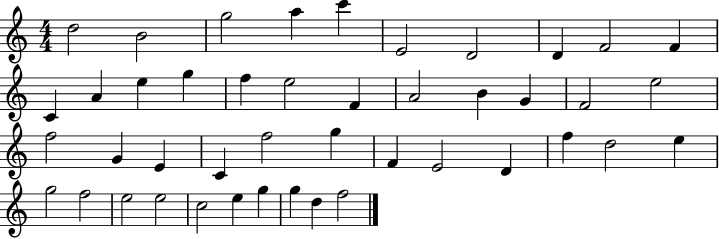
X:1
T:
M:4/4
L:1/8
K:C
d4 B4 | g4 a2 c'2 | E4 D4 | D2 F4 F2 |
C2 A2 e2 g2 | f2 e4 F2 | A4 B2 G2 | F4 e4 |
f4 G2 E2 | C2 f4 g2 | F2 E4 D2 | f2 d4 e2 |
g4 f4 | e4 e4 | c4 e2 g2 | g2 d2 f4 |]